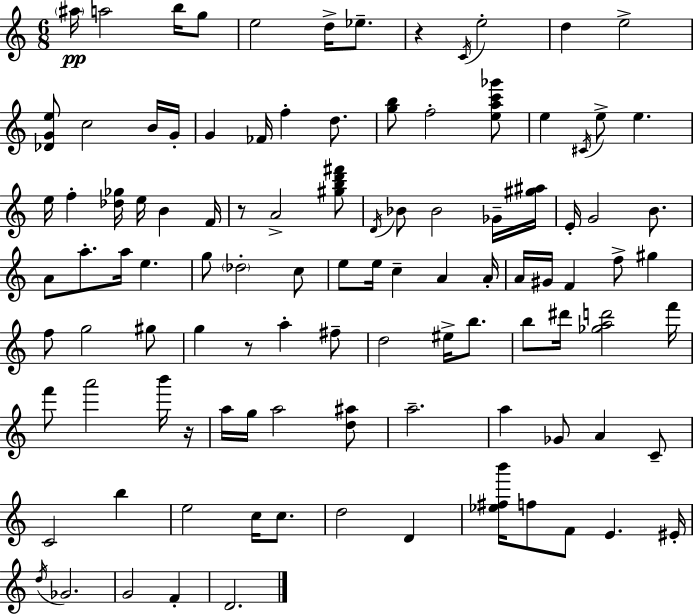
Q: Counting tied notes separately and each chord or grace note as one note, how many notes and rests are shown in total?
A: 105